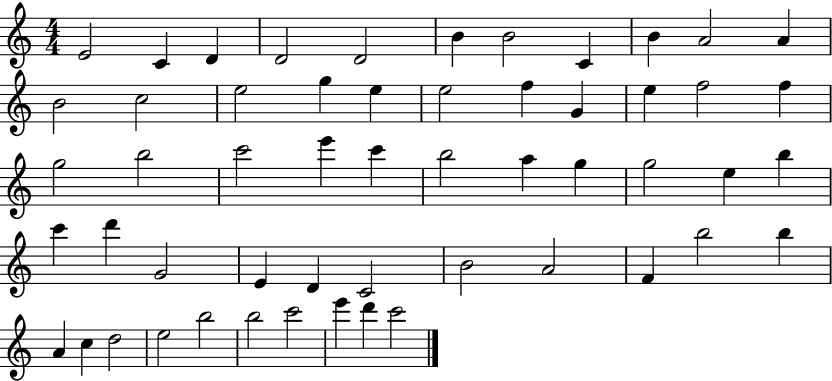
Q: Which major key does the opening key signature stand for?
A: C major